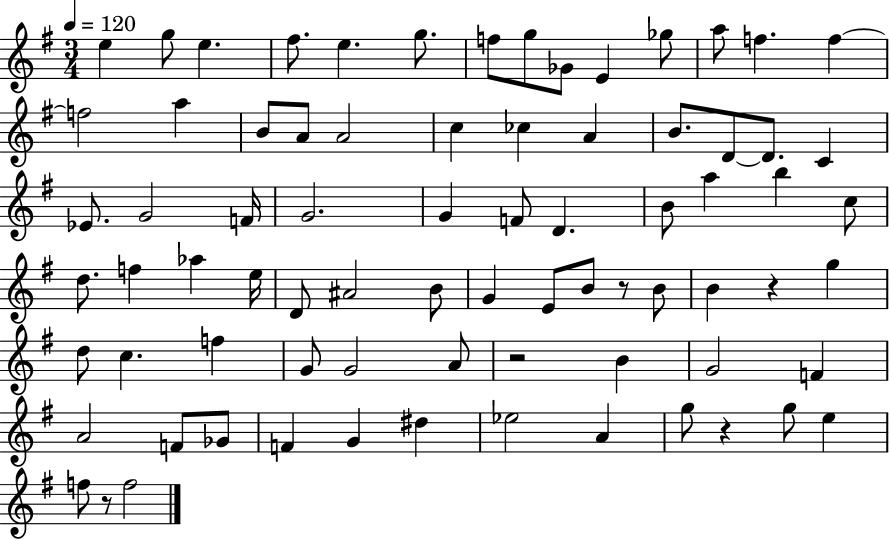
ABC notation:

X:1
T:
M:3/4
L:1/8
Q:1/4=120
K:G
e2 g e3 | f3/2 e3 g3/2 | =f g _G E2 _g | a =f3 =f2- |
=f4 a2 | B A A4 | c2 _c2 A2 | B3/2 D- D3/2 C2 |
_E3/2 G4 =F/2 | G6 | G2 =F D3 | B a2 b2 c |
d3/2 =f2 _a2 e/2 | D ^A4 B | G2 E B z B | B2 z2 g2 |
d c3 =f2 | G G4 A | z4 B2 | G4 =F2 |
A4 =F _G | =F2 G2 ^d2 | _e4 A2 | g z2 g e2 |
=f z =f4 |]